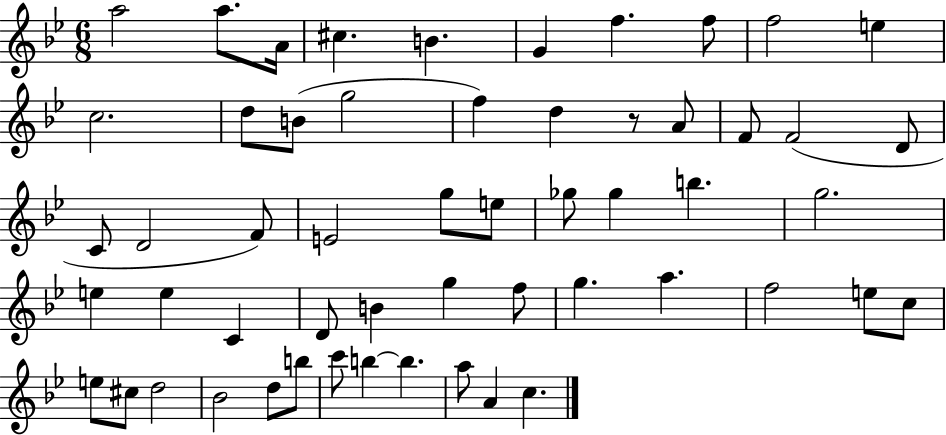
A5/h A5/e. A4/s C#5/q. B4/q. G4/q F5/q. F5/e F5/h E5/q C5/h. D5/e B4/e G5/h F5/q D5/q R/e A4/e F4/e F4/h D4/e C4/e D4/h F4/e E4/h G5/e E5/e Gb5/e Gb5/q B5/q. G5/h. E5/q E5/q C4/q D4/e B4/q G5/q F5/e G5/q. A5/q. F5/h E5/e C5/e E5/e C#5/e D5/h Bb4/h D5/e B5/e C6/e B5/q B5/q. A5/e A4/q C5/q.